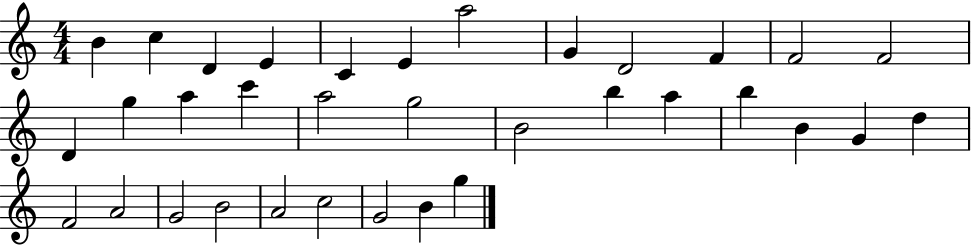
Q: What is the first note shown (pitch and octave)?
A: B4